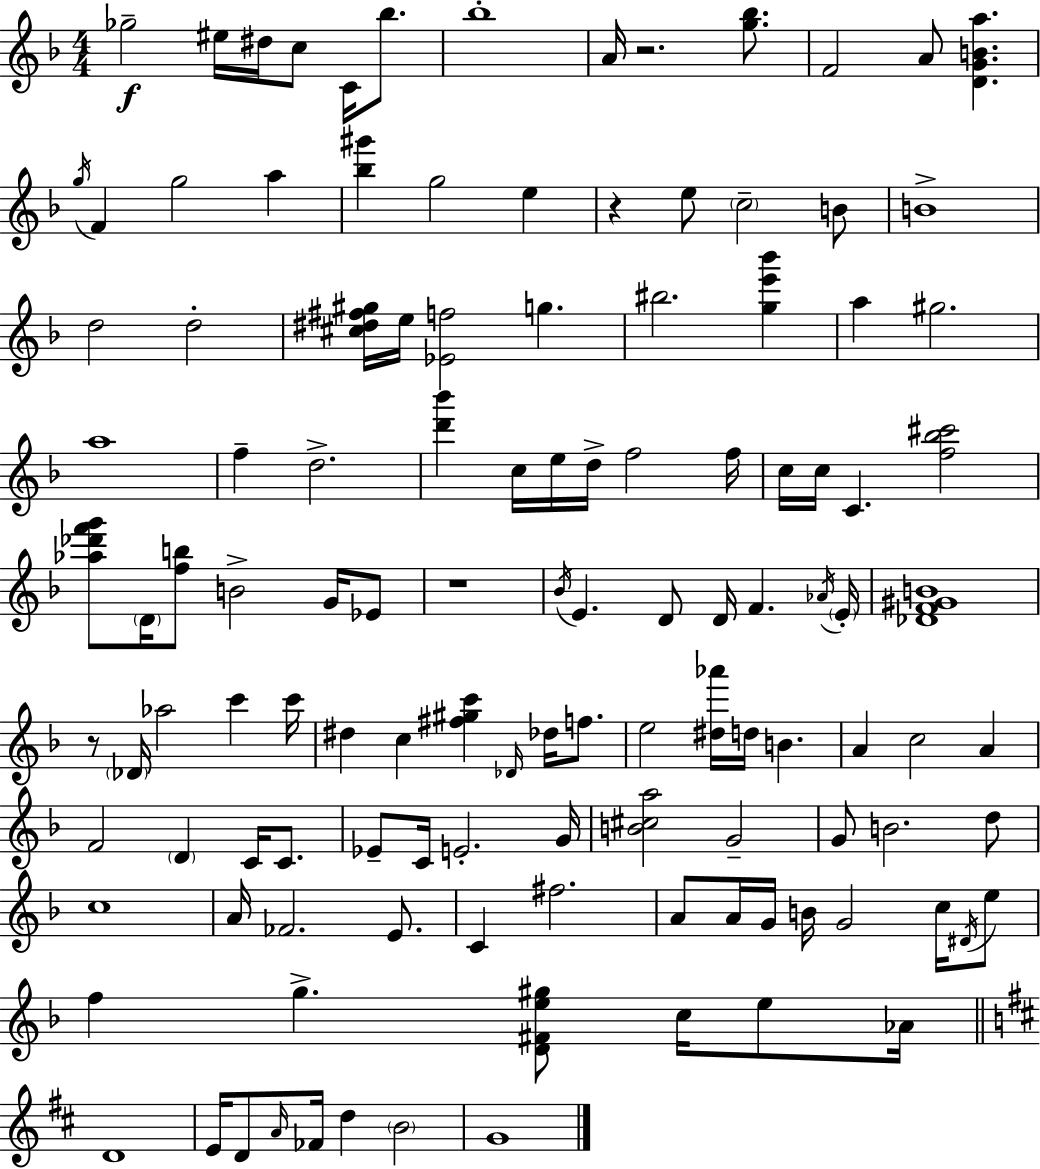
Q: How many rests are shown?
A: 4